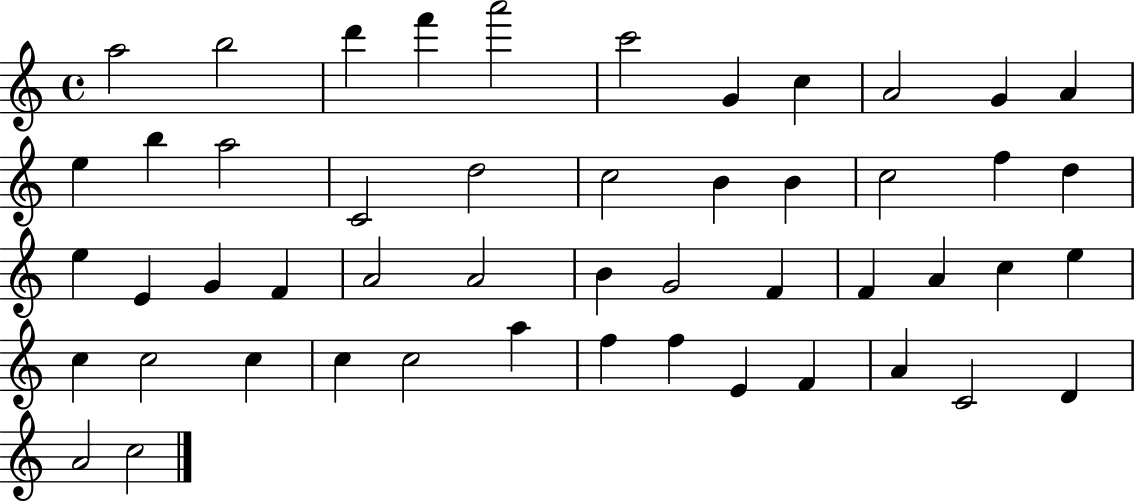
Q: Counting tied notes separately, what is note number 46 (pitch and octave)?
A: A4